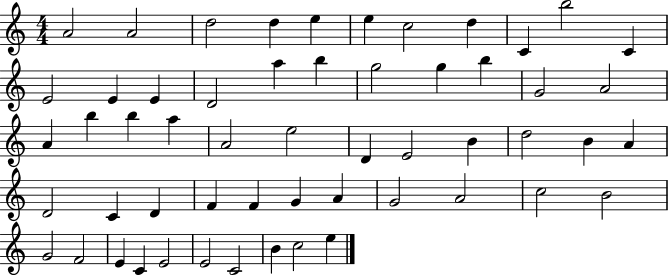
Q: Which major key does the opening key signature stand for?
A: C major